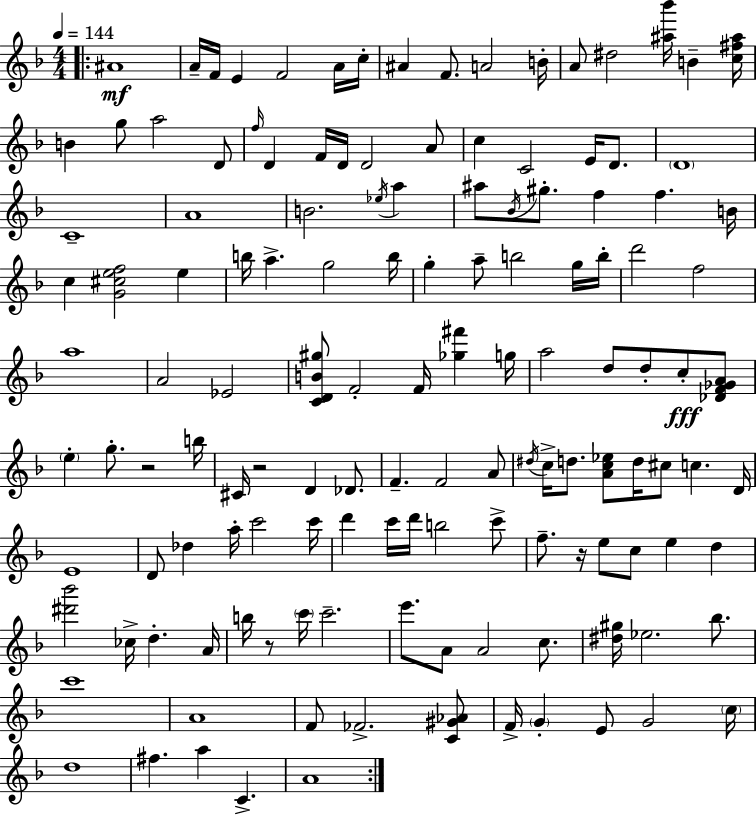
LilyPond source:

{
  \clef treble
  \numericTimeSignature
  \time 4/4
  \key f \major
  \tempo 4 = 144
  \repeat volta 2 { \bar ".|:" ais'1\mf | a'16-- f'16 e'4 f'2 a'16 c''16-. | ais'4 f'8. a'2 b'16-. | a'8 dis''2 <ais'' bes'''>16 b'4-- <c'' fis'' ais''>16 | \break b'4 g''8 a''2 d'8 | \grace { f''16 } d'4 f'16 d'16 d'2 a'8 | c''4 c'2 e'16 d'8. | \parenthesize d'1 | \break c'1-- | a'1 | b'2. \acciaccatura { ees''16 } a''4 | ais''8 \acciaccatura { bes'16 } gis''8.-. f''4 f''4. b'16 | \break c''4 <g' cis'' e'' f''>2 e''4 | b''16 a''4.-> g''2 b''16 | g''4-. a''8-- b''2 g''16 b''16-. | d'''2 f''2 | \break a''1 | a'2 ees'2 | <c' d' b' gis''>8 f'2-. f'16 <ges'' fis'''>4 g''16 | a''2 d''8 d''8-. c''8-.\fff <des' f' ges' a'>8 | \break \parenthesize e''4-. g''8.-. r2 b''16 | cis'16 r2 d'4 des'8. | f'4.-- f'2 a'8 | \acciaccatura { dis''16 } c''16-> d''8. <a' c'' ees''>8 d''16 cis''8 c''4. d'16 | \break e'1 | d'8 des''4 a''16-. c'''2 c'''16 | d'''4 c'''16 d'''16 b''2 c'''8-> | f''8.-- r16 e''8 c''8 e''4 d''4 | \break <dis''' bes'''>2 ces''16-> d''4.-. a'16 | b''16 r8 \parenthesize c'''16 c'''2.-- | e'''8. a'8 a'2 c''8. | <dis'' gis''>16 ees''2. bes''8. | \break c'''1 | a'1 | f'8 fes'2.-> <c' gis' aes'>8 | f'16-> \parenthesize g'4-. e'8 g'2 \parenthesize c''16 | \break d''1 | fis''4. a''4 c'4.-> | a'1 | }
}